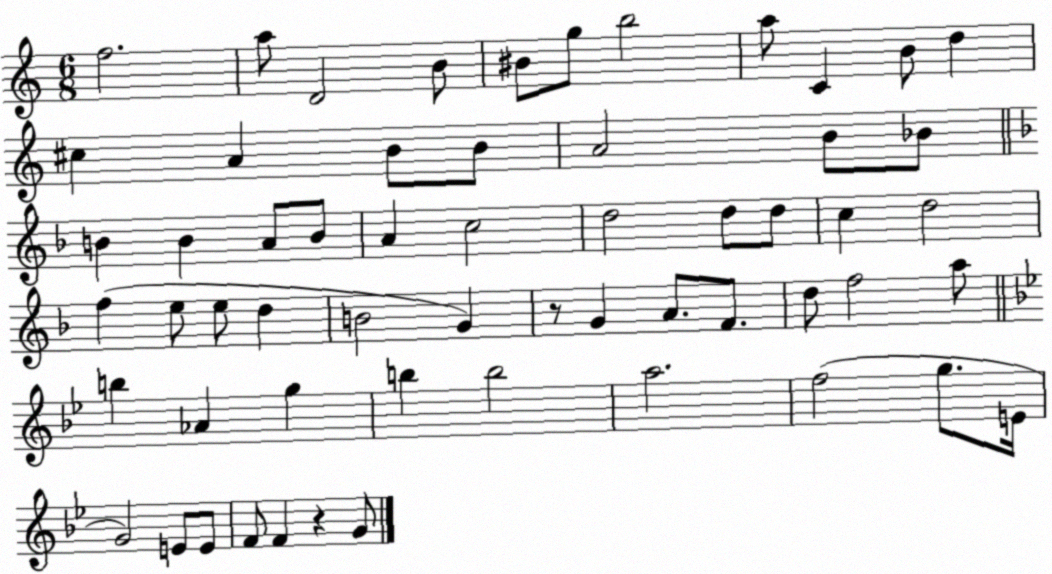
X:1
T:
M:6/8
L:1/8
K:C
f6 | a D4 B | ^B g =b4 | a C2 B d2 |
^c2 A2 B B | A4 B _B ||
K:Dm
=B2 =B2 A =B | A2 c4 | d4 d d | c2 d4 |
(f2 e e d2 | =B4 G2) | z G2 A3/2 F3/2 | d f4 a ||
K:Bb
=b2 _A2 g2 | =b2 =b4 | a6 | (f4 g3/2 =E/2 |
G4) =E =E | F F2 z2 G |]